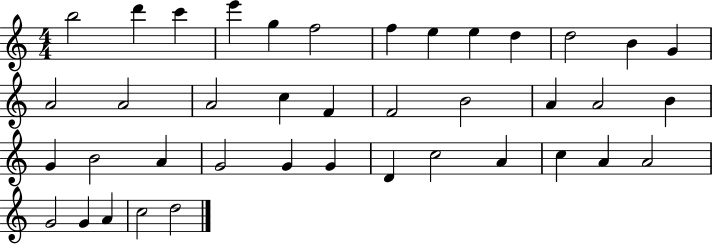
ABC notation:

X:1
T:
M:4/4
L:1/8
K:C
b4 d'2 c'2 | e'2 g2 f4 | f2 e2 e2 d2 | d4 B2 G2 |
A4 A4 | A4 c2 F2 | F4 B4 | A2 A4 B2 |
G2 B4 A2 | G4 G2 G2 | D2 c4 A2 | c2 A2 A4 |
G4 G2 A2 | c4 d4 |]